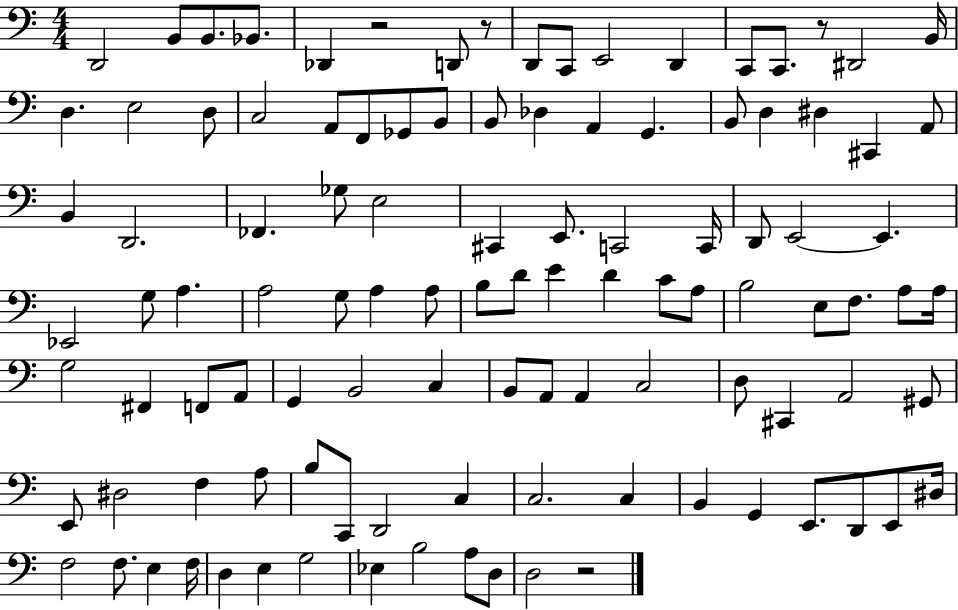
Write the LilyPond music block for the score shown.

{
  \clef bass
  \numericTimeSignature
  \time 4/4
  \key c \major
  d,2 b,8 b,8. bes,8. | des,4 r2 d,8 r8 | d,8 c,8 e,2 d,4 | c,8 c,8. r8 dis,2 b,16 | \break d4. e2 d8 | c2 a,8 f,8 ges,8 b,8 | b,8 des4 a,4 g,4. | b,8 d4 dis4 cis,4 a,8 | \break b,4 d,2. | fes,4. ges8 e2 | cis,4 e,8. c,2 c,16 | d,8 e,2~ e,4. | \break ees,2 g8 a4. | a2 g8 a4 a8 | b8 d'8 e'4 d'4 c'8 a8 | b2 e8 f8. a8 a16 | \break g2 fis,4 f,8 a,8 | g,4 b,2 c4 | b,8 a,8 a,4 c2 | d8 cis,4 a,2 gis,8 | \break e,8 dis2 f4 a8 | b8 c,8 d,2 c4 | c2. c4 | b,4 g,4 e,8. d,8 e,8 dis16 | \break f2 f8. e4 f16 | d4 e4 g2 | ees4 b2 a8 d8 | d2 r2 | \break \bar "|."
}